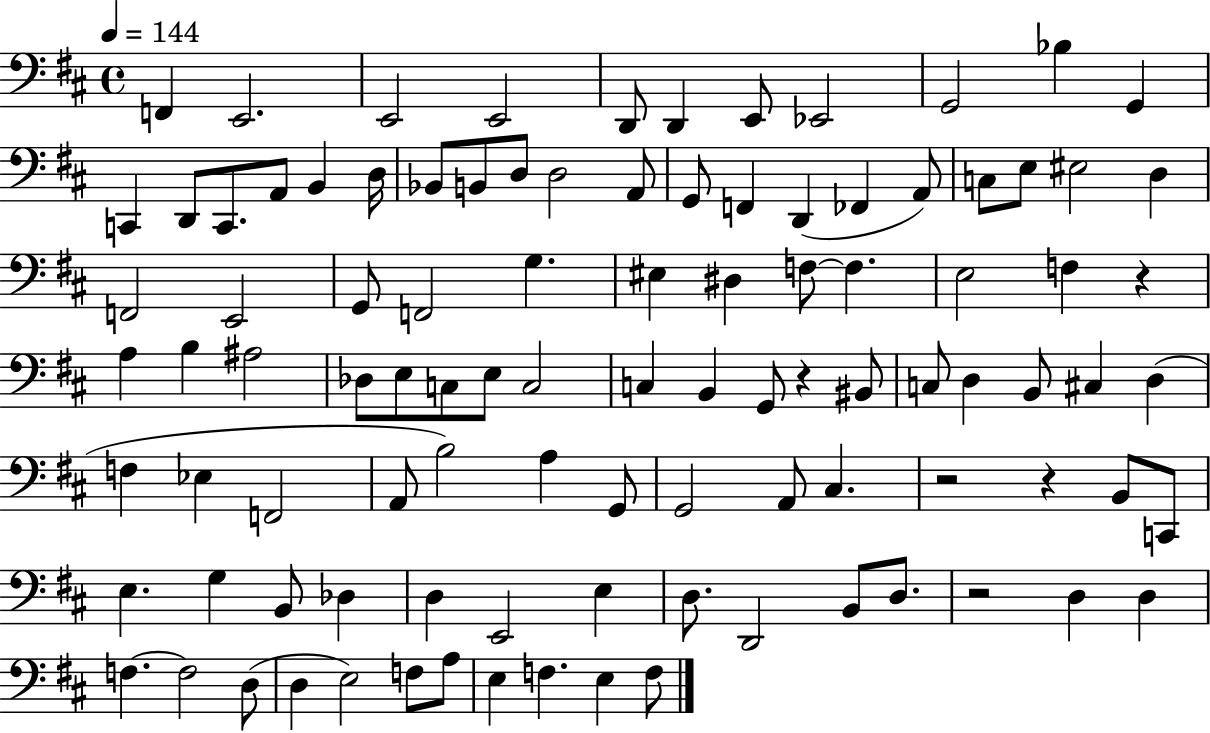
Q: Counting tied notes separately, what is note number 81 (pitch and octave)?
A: B2